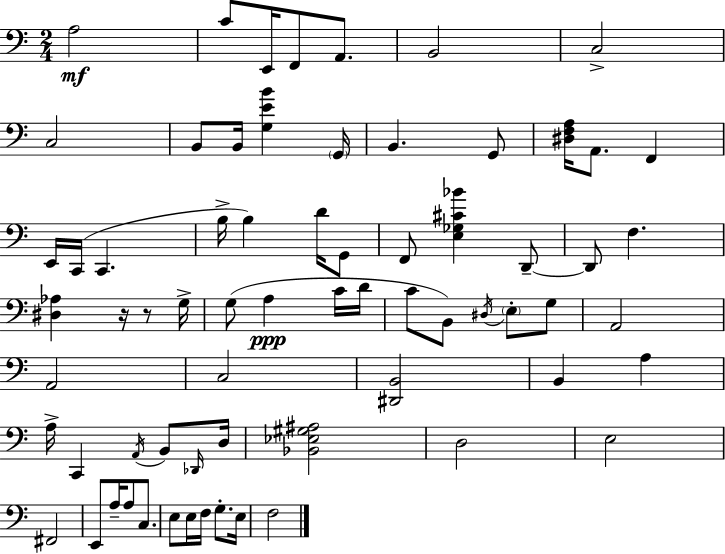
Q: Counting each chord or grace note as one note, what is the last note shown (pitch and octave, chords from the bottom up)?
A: F3